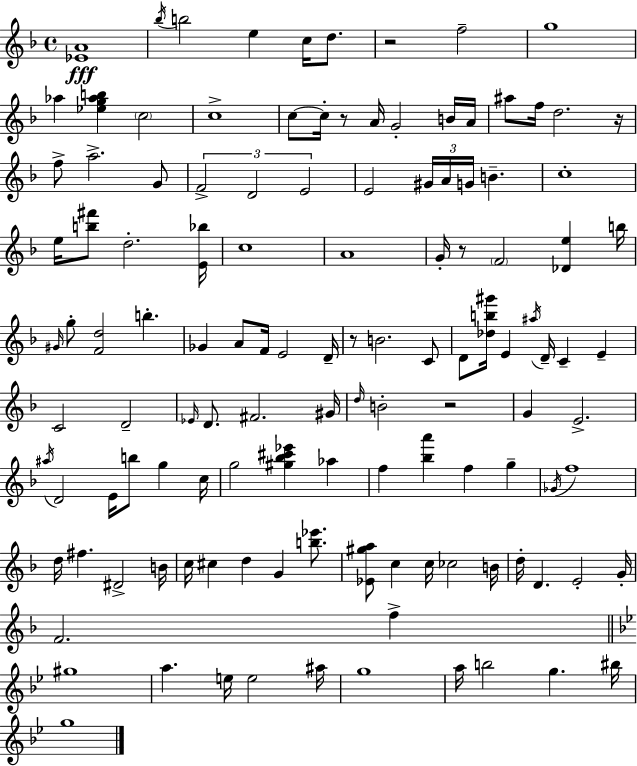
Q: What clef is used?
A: treble